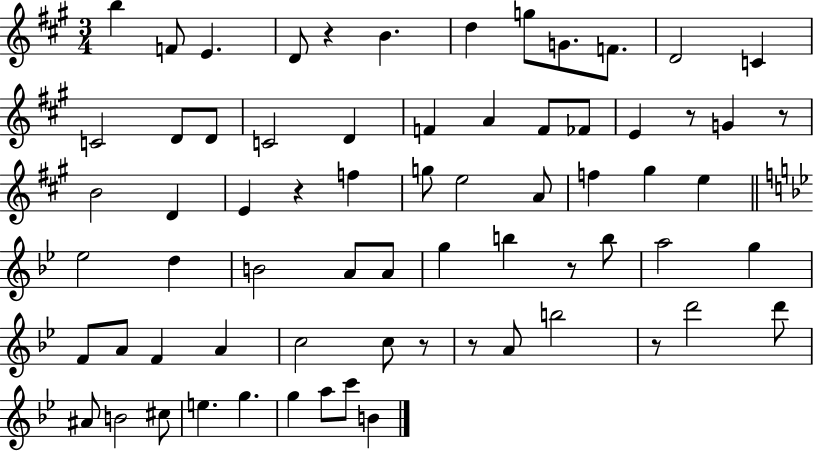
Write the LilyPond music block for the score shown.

{
  \clef treble
  \numericTimeSignature
  \time 3/4
  \key a \major
  b''4 f'8 e'4. | d'8 r4 b'4. | d''4 g''8 g'8. f'8. | d'2 c'4 | \break c'2 d'8 d'8 | c'2 d'4 | f'4 a'4 f'8 fes'8 | e'4 r8 g'4 r8 | \break b'2 d'4 | e'4 r4 f''4 | g''8 e''2 a'8 | f''4 gis''4 e''4 | \break \bar "||" \break \key g \minor ees''2 d''4 | b'2 a'8 a'8 | g''4 b''4 r8 b''8 | a''2 g''4 | \break f'8 a'8 f'4 a'4 | c''2 c''8 r8 | r8 a'8 b''2 | r8 d'''2 d'''8 | \break ais'8 b'2 cis''8 | e''4. g''4. | g''4 a''8 c'''8 b'4 | \bar "|."
}